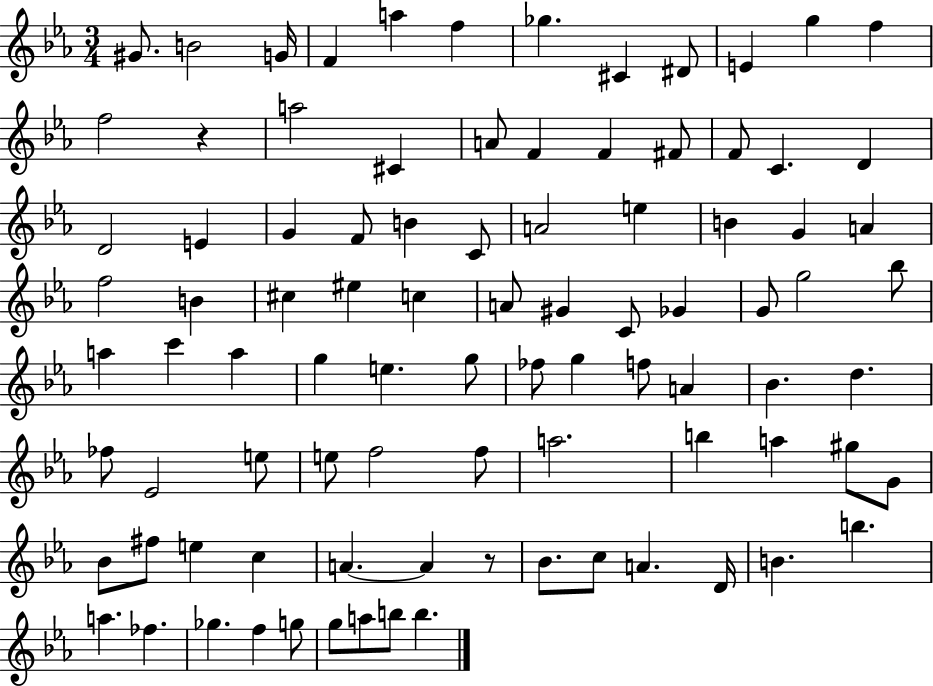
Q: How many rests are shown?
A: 2